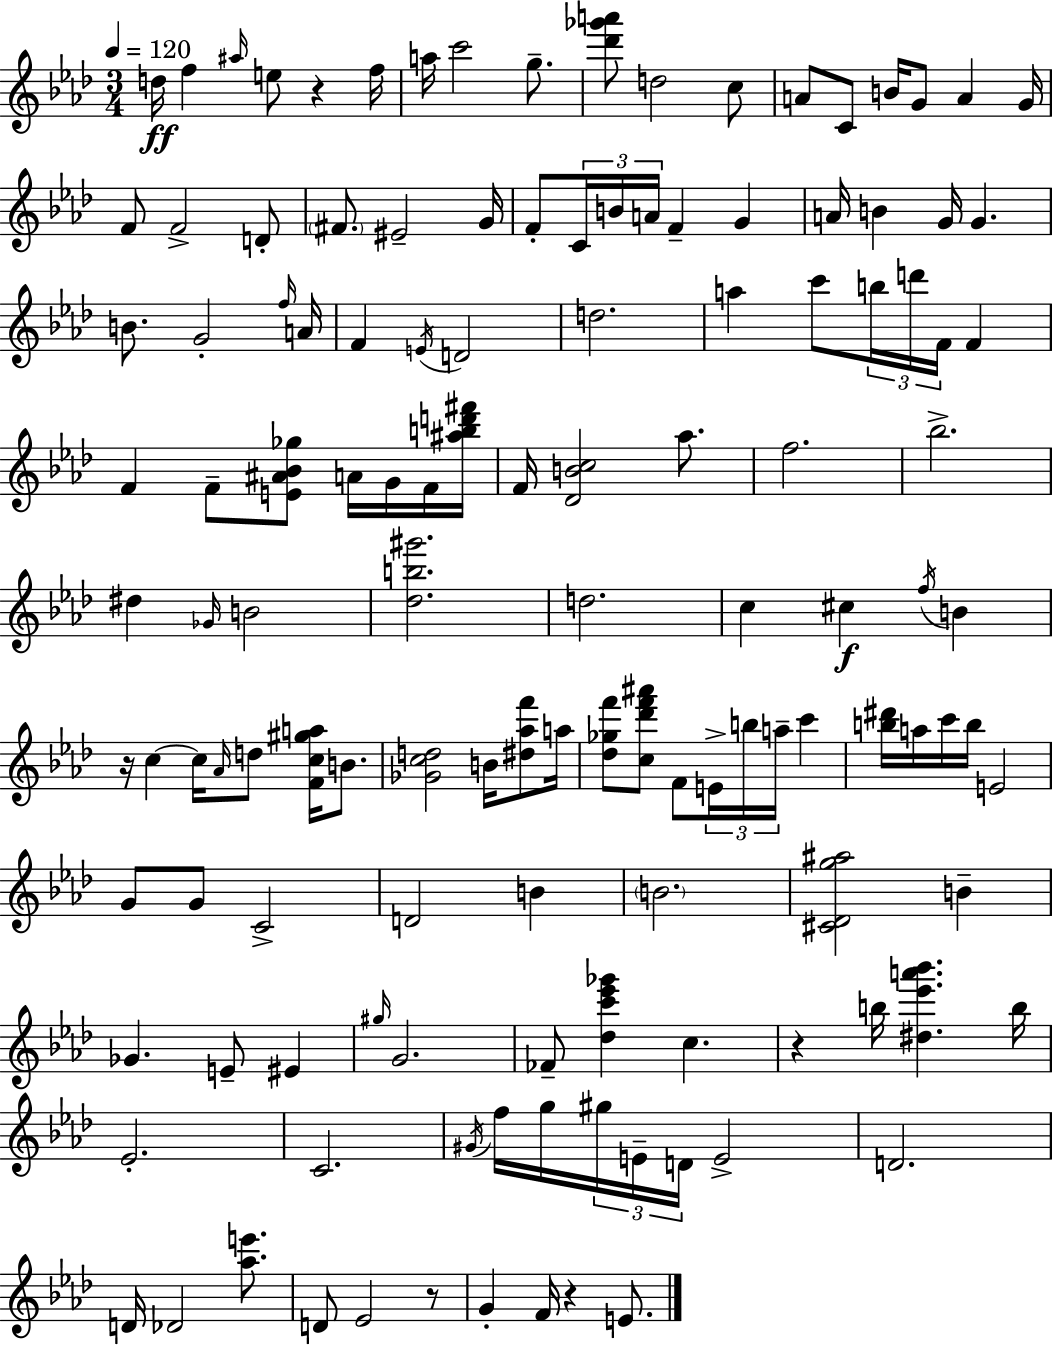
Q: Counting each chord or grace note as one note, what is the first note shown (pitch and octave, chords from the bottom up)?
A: D5